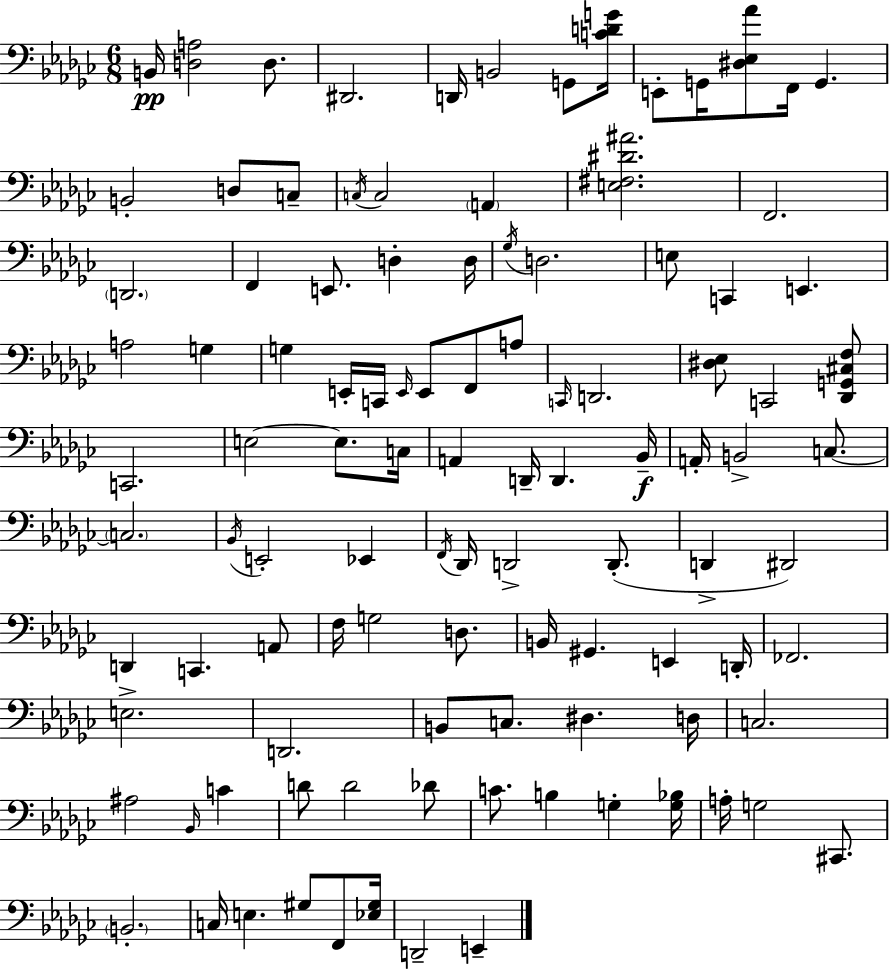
B2/s [D3,A3]/h D3/e. D#2/h. D2/s B2/h G2/e [C4,D4,G4]/s E2/e G2/s [D#3,Eb3,Ab4]/e F2/s G2/q. B2/h D3/e C3/e {C3/s} C3/h A2/q [E3,F#3,D#4,A#4]/h. F2/h. D2/h. F2/q E2/e. D3/q D3/s {Gb3/s} D3/h. E3/e C2/q E2/q. A3/h G3/q G3/q E2/s C2/s {E2/s} E2/e F2/e A3/e {C2/s} D2/h. [D#3,Eb3]/e C2/h [Db2,G2,C#3,F3]/e C2/h. E3/h E3/e. C3/s A2/q D2/s D2/q. Bb2/s A2/s B2/h C3/e. C3/h. {Bb2/s} E2/h Eb2/q {F2/s} Db2/s D2/h D2/e. D2/q D#2/h D2/q C2/q. A2/e F3/s G3/h D3/e. B2/s G#2/q. E2/q D2/s Fb2/h. E3/h. D2/h. B2/e C3/e. D#3/q. D3/s C3/h. A#3/h {Bb2/s} C4/q D4/e D4/h Db4/e C4/e. B3/q G3/q [G3,Bb3]/s A3/s G3/h C#2/e. B2/h. C3/s E3/q. G#3/e F2/e [Eb3,G#3]/s D2/h E2/q